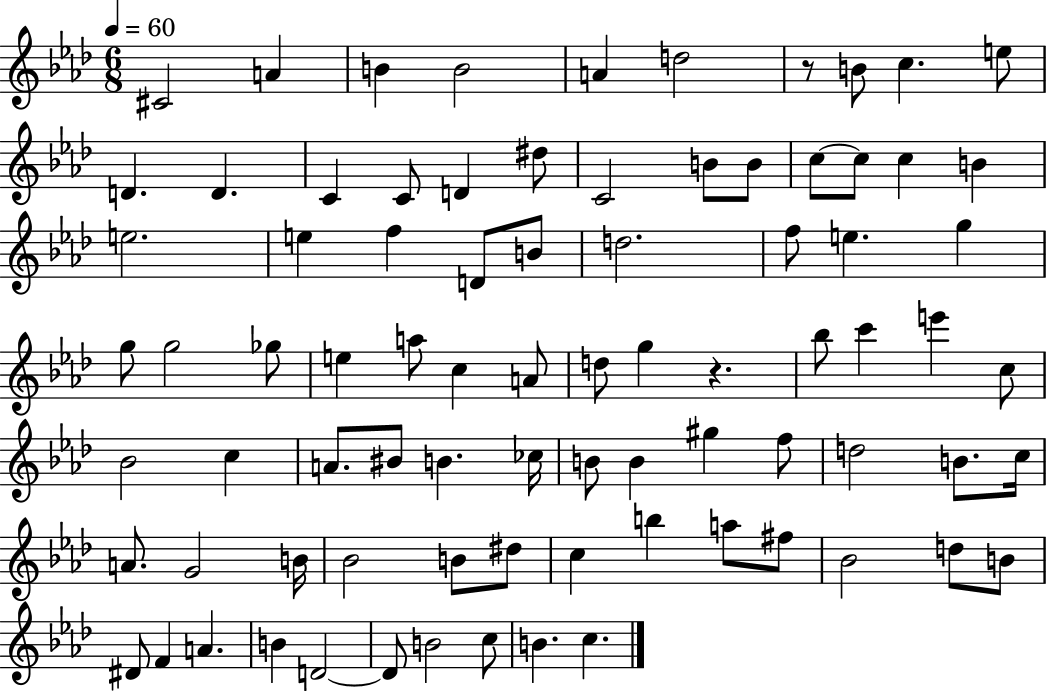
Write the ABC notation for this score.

X:1
T:
M:6/8
L:1/8
Q:1/4=60
K:Ab
^C4 =A2 | =B2 =B4 | =A2 =d4 | z =B c3 =e |
=D3 =D3 | C2 C =D2 ^d | C4 =B =B | c- c c2 =B2 |
=e6 | =e2 f2 =D =B | =d6 | f =e3 g2 |
g g4 _g | =e2 =a c2 =A | =d g2 z3 | b c'2 =e'2 c |
B4 c2 | =A3/2 ^B =B3 _c/2 | =B =B2 ^g2 f | =d4 =B3/2 c/2 |
=A3/2 G4 =B/2 | B4 =B ^d | c2 =b2 =a ^f | B4 =d =B |
^D F2 =A3 | =B2 =D4- | =D =B4 c | =B3 c3 |]